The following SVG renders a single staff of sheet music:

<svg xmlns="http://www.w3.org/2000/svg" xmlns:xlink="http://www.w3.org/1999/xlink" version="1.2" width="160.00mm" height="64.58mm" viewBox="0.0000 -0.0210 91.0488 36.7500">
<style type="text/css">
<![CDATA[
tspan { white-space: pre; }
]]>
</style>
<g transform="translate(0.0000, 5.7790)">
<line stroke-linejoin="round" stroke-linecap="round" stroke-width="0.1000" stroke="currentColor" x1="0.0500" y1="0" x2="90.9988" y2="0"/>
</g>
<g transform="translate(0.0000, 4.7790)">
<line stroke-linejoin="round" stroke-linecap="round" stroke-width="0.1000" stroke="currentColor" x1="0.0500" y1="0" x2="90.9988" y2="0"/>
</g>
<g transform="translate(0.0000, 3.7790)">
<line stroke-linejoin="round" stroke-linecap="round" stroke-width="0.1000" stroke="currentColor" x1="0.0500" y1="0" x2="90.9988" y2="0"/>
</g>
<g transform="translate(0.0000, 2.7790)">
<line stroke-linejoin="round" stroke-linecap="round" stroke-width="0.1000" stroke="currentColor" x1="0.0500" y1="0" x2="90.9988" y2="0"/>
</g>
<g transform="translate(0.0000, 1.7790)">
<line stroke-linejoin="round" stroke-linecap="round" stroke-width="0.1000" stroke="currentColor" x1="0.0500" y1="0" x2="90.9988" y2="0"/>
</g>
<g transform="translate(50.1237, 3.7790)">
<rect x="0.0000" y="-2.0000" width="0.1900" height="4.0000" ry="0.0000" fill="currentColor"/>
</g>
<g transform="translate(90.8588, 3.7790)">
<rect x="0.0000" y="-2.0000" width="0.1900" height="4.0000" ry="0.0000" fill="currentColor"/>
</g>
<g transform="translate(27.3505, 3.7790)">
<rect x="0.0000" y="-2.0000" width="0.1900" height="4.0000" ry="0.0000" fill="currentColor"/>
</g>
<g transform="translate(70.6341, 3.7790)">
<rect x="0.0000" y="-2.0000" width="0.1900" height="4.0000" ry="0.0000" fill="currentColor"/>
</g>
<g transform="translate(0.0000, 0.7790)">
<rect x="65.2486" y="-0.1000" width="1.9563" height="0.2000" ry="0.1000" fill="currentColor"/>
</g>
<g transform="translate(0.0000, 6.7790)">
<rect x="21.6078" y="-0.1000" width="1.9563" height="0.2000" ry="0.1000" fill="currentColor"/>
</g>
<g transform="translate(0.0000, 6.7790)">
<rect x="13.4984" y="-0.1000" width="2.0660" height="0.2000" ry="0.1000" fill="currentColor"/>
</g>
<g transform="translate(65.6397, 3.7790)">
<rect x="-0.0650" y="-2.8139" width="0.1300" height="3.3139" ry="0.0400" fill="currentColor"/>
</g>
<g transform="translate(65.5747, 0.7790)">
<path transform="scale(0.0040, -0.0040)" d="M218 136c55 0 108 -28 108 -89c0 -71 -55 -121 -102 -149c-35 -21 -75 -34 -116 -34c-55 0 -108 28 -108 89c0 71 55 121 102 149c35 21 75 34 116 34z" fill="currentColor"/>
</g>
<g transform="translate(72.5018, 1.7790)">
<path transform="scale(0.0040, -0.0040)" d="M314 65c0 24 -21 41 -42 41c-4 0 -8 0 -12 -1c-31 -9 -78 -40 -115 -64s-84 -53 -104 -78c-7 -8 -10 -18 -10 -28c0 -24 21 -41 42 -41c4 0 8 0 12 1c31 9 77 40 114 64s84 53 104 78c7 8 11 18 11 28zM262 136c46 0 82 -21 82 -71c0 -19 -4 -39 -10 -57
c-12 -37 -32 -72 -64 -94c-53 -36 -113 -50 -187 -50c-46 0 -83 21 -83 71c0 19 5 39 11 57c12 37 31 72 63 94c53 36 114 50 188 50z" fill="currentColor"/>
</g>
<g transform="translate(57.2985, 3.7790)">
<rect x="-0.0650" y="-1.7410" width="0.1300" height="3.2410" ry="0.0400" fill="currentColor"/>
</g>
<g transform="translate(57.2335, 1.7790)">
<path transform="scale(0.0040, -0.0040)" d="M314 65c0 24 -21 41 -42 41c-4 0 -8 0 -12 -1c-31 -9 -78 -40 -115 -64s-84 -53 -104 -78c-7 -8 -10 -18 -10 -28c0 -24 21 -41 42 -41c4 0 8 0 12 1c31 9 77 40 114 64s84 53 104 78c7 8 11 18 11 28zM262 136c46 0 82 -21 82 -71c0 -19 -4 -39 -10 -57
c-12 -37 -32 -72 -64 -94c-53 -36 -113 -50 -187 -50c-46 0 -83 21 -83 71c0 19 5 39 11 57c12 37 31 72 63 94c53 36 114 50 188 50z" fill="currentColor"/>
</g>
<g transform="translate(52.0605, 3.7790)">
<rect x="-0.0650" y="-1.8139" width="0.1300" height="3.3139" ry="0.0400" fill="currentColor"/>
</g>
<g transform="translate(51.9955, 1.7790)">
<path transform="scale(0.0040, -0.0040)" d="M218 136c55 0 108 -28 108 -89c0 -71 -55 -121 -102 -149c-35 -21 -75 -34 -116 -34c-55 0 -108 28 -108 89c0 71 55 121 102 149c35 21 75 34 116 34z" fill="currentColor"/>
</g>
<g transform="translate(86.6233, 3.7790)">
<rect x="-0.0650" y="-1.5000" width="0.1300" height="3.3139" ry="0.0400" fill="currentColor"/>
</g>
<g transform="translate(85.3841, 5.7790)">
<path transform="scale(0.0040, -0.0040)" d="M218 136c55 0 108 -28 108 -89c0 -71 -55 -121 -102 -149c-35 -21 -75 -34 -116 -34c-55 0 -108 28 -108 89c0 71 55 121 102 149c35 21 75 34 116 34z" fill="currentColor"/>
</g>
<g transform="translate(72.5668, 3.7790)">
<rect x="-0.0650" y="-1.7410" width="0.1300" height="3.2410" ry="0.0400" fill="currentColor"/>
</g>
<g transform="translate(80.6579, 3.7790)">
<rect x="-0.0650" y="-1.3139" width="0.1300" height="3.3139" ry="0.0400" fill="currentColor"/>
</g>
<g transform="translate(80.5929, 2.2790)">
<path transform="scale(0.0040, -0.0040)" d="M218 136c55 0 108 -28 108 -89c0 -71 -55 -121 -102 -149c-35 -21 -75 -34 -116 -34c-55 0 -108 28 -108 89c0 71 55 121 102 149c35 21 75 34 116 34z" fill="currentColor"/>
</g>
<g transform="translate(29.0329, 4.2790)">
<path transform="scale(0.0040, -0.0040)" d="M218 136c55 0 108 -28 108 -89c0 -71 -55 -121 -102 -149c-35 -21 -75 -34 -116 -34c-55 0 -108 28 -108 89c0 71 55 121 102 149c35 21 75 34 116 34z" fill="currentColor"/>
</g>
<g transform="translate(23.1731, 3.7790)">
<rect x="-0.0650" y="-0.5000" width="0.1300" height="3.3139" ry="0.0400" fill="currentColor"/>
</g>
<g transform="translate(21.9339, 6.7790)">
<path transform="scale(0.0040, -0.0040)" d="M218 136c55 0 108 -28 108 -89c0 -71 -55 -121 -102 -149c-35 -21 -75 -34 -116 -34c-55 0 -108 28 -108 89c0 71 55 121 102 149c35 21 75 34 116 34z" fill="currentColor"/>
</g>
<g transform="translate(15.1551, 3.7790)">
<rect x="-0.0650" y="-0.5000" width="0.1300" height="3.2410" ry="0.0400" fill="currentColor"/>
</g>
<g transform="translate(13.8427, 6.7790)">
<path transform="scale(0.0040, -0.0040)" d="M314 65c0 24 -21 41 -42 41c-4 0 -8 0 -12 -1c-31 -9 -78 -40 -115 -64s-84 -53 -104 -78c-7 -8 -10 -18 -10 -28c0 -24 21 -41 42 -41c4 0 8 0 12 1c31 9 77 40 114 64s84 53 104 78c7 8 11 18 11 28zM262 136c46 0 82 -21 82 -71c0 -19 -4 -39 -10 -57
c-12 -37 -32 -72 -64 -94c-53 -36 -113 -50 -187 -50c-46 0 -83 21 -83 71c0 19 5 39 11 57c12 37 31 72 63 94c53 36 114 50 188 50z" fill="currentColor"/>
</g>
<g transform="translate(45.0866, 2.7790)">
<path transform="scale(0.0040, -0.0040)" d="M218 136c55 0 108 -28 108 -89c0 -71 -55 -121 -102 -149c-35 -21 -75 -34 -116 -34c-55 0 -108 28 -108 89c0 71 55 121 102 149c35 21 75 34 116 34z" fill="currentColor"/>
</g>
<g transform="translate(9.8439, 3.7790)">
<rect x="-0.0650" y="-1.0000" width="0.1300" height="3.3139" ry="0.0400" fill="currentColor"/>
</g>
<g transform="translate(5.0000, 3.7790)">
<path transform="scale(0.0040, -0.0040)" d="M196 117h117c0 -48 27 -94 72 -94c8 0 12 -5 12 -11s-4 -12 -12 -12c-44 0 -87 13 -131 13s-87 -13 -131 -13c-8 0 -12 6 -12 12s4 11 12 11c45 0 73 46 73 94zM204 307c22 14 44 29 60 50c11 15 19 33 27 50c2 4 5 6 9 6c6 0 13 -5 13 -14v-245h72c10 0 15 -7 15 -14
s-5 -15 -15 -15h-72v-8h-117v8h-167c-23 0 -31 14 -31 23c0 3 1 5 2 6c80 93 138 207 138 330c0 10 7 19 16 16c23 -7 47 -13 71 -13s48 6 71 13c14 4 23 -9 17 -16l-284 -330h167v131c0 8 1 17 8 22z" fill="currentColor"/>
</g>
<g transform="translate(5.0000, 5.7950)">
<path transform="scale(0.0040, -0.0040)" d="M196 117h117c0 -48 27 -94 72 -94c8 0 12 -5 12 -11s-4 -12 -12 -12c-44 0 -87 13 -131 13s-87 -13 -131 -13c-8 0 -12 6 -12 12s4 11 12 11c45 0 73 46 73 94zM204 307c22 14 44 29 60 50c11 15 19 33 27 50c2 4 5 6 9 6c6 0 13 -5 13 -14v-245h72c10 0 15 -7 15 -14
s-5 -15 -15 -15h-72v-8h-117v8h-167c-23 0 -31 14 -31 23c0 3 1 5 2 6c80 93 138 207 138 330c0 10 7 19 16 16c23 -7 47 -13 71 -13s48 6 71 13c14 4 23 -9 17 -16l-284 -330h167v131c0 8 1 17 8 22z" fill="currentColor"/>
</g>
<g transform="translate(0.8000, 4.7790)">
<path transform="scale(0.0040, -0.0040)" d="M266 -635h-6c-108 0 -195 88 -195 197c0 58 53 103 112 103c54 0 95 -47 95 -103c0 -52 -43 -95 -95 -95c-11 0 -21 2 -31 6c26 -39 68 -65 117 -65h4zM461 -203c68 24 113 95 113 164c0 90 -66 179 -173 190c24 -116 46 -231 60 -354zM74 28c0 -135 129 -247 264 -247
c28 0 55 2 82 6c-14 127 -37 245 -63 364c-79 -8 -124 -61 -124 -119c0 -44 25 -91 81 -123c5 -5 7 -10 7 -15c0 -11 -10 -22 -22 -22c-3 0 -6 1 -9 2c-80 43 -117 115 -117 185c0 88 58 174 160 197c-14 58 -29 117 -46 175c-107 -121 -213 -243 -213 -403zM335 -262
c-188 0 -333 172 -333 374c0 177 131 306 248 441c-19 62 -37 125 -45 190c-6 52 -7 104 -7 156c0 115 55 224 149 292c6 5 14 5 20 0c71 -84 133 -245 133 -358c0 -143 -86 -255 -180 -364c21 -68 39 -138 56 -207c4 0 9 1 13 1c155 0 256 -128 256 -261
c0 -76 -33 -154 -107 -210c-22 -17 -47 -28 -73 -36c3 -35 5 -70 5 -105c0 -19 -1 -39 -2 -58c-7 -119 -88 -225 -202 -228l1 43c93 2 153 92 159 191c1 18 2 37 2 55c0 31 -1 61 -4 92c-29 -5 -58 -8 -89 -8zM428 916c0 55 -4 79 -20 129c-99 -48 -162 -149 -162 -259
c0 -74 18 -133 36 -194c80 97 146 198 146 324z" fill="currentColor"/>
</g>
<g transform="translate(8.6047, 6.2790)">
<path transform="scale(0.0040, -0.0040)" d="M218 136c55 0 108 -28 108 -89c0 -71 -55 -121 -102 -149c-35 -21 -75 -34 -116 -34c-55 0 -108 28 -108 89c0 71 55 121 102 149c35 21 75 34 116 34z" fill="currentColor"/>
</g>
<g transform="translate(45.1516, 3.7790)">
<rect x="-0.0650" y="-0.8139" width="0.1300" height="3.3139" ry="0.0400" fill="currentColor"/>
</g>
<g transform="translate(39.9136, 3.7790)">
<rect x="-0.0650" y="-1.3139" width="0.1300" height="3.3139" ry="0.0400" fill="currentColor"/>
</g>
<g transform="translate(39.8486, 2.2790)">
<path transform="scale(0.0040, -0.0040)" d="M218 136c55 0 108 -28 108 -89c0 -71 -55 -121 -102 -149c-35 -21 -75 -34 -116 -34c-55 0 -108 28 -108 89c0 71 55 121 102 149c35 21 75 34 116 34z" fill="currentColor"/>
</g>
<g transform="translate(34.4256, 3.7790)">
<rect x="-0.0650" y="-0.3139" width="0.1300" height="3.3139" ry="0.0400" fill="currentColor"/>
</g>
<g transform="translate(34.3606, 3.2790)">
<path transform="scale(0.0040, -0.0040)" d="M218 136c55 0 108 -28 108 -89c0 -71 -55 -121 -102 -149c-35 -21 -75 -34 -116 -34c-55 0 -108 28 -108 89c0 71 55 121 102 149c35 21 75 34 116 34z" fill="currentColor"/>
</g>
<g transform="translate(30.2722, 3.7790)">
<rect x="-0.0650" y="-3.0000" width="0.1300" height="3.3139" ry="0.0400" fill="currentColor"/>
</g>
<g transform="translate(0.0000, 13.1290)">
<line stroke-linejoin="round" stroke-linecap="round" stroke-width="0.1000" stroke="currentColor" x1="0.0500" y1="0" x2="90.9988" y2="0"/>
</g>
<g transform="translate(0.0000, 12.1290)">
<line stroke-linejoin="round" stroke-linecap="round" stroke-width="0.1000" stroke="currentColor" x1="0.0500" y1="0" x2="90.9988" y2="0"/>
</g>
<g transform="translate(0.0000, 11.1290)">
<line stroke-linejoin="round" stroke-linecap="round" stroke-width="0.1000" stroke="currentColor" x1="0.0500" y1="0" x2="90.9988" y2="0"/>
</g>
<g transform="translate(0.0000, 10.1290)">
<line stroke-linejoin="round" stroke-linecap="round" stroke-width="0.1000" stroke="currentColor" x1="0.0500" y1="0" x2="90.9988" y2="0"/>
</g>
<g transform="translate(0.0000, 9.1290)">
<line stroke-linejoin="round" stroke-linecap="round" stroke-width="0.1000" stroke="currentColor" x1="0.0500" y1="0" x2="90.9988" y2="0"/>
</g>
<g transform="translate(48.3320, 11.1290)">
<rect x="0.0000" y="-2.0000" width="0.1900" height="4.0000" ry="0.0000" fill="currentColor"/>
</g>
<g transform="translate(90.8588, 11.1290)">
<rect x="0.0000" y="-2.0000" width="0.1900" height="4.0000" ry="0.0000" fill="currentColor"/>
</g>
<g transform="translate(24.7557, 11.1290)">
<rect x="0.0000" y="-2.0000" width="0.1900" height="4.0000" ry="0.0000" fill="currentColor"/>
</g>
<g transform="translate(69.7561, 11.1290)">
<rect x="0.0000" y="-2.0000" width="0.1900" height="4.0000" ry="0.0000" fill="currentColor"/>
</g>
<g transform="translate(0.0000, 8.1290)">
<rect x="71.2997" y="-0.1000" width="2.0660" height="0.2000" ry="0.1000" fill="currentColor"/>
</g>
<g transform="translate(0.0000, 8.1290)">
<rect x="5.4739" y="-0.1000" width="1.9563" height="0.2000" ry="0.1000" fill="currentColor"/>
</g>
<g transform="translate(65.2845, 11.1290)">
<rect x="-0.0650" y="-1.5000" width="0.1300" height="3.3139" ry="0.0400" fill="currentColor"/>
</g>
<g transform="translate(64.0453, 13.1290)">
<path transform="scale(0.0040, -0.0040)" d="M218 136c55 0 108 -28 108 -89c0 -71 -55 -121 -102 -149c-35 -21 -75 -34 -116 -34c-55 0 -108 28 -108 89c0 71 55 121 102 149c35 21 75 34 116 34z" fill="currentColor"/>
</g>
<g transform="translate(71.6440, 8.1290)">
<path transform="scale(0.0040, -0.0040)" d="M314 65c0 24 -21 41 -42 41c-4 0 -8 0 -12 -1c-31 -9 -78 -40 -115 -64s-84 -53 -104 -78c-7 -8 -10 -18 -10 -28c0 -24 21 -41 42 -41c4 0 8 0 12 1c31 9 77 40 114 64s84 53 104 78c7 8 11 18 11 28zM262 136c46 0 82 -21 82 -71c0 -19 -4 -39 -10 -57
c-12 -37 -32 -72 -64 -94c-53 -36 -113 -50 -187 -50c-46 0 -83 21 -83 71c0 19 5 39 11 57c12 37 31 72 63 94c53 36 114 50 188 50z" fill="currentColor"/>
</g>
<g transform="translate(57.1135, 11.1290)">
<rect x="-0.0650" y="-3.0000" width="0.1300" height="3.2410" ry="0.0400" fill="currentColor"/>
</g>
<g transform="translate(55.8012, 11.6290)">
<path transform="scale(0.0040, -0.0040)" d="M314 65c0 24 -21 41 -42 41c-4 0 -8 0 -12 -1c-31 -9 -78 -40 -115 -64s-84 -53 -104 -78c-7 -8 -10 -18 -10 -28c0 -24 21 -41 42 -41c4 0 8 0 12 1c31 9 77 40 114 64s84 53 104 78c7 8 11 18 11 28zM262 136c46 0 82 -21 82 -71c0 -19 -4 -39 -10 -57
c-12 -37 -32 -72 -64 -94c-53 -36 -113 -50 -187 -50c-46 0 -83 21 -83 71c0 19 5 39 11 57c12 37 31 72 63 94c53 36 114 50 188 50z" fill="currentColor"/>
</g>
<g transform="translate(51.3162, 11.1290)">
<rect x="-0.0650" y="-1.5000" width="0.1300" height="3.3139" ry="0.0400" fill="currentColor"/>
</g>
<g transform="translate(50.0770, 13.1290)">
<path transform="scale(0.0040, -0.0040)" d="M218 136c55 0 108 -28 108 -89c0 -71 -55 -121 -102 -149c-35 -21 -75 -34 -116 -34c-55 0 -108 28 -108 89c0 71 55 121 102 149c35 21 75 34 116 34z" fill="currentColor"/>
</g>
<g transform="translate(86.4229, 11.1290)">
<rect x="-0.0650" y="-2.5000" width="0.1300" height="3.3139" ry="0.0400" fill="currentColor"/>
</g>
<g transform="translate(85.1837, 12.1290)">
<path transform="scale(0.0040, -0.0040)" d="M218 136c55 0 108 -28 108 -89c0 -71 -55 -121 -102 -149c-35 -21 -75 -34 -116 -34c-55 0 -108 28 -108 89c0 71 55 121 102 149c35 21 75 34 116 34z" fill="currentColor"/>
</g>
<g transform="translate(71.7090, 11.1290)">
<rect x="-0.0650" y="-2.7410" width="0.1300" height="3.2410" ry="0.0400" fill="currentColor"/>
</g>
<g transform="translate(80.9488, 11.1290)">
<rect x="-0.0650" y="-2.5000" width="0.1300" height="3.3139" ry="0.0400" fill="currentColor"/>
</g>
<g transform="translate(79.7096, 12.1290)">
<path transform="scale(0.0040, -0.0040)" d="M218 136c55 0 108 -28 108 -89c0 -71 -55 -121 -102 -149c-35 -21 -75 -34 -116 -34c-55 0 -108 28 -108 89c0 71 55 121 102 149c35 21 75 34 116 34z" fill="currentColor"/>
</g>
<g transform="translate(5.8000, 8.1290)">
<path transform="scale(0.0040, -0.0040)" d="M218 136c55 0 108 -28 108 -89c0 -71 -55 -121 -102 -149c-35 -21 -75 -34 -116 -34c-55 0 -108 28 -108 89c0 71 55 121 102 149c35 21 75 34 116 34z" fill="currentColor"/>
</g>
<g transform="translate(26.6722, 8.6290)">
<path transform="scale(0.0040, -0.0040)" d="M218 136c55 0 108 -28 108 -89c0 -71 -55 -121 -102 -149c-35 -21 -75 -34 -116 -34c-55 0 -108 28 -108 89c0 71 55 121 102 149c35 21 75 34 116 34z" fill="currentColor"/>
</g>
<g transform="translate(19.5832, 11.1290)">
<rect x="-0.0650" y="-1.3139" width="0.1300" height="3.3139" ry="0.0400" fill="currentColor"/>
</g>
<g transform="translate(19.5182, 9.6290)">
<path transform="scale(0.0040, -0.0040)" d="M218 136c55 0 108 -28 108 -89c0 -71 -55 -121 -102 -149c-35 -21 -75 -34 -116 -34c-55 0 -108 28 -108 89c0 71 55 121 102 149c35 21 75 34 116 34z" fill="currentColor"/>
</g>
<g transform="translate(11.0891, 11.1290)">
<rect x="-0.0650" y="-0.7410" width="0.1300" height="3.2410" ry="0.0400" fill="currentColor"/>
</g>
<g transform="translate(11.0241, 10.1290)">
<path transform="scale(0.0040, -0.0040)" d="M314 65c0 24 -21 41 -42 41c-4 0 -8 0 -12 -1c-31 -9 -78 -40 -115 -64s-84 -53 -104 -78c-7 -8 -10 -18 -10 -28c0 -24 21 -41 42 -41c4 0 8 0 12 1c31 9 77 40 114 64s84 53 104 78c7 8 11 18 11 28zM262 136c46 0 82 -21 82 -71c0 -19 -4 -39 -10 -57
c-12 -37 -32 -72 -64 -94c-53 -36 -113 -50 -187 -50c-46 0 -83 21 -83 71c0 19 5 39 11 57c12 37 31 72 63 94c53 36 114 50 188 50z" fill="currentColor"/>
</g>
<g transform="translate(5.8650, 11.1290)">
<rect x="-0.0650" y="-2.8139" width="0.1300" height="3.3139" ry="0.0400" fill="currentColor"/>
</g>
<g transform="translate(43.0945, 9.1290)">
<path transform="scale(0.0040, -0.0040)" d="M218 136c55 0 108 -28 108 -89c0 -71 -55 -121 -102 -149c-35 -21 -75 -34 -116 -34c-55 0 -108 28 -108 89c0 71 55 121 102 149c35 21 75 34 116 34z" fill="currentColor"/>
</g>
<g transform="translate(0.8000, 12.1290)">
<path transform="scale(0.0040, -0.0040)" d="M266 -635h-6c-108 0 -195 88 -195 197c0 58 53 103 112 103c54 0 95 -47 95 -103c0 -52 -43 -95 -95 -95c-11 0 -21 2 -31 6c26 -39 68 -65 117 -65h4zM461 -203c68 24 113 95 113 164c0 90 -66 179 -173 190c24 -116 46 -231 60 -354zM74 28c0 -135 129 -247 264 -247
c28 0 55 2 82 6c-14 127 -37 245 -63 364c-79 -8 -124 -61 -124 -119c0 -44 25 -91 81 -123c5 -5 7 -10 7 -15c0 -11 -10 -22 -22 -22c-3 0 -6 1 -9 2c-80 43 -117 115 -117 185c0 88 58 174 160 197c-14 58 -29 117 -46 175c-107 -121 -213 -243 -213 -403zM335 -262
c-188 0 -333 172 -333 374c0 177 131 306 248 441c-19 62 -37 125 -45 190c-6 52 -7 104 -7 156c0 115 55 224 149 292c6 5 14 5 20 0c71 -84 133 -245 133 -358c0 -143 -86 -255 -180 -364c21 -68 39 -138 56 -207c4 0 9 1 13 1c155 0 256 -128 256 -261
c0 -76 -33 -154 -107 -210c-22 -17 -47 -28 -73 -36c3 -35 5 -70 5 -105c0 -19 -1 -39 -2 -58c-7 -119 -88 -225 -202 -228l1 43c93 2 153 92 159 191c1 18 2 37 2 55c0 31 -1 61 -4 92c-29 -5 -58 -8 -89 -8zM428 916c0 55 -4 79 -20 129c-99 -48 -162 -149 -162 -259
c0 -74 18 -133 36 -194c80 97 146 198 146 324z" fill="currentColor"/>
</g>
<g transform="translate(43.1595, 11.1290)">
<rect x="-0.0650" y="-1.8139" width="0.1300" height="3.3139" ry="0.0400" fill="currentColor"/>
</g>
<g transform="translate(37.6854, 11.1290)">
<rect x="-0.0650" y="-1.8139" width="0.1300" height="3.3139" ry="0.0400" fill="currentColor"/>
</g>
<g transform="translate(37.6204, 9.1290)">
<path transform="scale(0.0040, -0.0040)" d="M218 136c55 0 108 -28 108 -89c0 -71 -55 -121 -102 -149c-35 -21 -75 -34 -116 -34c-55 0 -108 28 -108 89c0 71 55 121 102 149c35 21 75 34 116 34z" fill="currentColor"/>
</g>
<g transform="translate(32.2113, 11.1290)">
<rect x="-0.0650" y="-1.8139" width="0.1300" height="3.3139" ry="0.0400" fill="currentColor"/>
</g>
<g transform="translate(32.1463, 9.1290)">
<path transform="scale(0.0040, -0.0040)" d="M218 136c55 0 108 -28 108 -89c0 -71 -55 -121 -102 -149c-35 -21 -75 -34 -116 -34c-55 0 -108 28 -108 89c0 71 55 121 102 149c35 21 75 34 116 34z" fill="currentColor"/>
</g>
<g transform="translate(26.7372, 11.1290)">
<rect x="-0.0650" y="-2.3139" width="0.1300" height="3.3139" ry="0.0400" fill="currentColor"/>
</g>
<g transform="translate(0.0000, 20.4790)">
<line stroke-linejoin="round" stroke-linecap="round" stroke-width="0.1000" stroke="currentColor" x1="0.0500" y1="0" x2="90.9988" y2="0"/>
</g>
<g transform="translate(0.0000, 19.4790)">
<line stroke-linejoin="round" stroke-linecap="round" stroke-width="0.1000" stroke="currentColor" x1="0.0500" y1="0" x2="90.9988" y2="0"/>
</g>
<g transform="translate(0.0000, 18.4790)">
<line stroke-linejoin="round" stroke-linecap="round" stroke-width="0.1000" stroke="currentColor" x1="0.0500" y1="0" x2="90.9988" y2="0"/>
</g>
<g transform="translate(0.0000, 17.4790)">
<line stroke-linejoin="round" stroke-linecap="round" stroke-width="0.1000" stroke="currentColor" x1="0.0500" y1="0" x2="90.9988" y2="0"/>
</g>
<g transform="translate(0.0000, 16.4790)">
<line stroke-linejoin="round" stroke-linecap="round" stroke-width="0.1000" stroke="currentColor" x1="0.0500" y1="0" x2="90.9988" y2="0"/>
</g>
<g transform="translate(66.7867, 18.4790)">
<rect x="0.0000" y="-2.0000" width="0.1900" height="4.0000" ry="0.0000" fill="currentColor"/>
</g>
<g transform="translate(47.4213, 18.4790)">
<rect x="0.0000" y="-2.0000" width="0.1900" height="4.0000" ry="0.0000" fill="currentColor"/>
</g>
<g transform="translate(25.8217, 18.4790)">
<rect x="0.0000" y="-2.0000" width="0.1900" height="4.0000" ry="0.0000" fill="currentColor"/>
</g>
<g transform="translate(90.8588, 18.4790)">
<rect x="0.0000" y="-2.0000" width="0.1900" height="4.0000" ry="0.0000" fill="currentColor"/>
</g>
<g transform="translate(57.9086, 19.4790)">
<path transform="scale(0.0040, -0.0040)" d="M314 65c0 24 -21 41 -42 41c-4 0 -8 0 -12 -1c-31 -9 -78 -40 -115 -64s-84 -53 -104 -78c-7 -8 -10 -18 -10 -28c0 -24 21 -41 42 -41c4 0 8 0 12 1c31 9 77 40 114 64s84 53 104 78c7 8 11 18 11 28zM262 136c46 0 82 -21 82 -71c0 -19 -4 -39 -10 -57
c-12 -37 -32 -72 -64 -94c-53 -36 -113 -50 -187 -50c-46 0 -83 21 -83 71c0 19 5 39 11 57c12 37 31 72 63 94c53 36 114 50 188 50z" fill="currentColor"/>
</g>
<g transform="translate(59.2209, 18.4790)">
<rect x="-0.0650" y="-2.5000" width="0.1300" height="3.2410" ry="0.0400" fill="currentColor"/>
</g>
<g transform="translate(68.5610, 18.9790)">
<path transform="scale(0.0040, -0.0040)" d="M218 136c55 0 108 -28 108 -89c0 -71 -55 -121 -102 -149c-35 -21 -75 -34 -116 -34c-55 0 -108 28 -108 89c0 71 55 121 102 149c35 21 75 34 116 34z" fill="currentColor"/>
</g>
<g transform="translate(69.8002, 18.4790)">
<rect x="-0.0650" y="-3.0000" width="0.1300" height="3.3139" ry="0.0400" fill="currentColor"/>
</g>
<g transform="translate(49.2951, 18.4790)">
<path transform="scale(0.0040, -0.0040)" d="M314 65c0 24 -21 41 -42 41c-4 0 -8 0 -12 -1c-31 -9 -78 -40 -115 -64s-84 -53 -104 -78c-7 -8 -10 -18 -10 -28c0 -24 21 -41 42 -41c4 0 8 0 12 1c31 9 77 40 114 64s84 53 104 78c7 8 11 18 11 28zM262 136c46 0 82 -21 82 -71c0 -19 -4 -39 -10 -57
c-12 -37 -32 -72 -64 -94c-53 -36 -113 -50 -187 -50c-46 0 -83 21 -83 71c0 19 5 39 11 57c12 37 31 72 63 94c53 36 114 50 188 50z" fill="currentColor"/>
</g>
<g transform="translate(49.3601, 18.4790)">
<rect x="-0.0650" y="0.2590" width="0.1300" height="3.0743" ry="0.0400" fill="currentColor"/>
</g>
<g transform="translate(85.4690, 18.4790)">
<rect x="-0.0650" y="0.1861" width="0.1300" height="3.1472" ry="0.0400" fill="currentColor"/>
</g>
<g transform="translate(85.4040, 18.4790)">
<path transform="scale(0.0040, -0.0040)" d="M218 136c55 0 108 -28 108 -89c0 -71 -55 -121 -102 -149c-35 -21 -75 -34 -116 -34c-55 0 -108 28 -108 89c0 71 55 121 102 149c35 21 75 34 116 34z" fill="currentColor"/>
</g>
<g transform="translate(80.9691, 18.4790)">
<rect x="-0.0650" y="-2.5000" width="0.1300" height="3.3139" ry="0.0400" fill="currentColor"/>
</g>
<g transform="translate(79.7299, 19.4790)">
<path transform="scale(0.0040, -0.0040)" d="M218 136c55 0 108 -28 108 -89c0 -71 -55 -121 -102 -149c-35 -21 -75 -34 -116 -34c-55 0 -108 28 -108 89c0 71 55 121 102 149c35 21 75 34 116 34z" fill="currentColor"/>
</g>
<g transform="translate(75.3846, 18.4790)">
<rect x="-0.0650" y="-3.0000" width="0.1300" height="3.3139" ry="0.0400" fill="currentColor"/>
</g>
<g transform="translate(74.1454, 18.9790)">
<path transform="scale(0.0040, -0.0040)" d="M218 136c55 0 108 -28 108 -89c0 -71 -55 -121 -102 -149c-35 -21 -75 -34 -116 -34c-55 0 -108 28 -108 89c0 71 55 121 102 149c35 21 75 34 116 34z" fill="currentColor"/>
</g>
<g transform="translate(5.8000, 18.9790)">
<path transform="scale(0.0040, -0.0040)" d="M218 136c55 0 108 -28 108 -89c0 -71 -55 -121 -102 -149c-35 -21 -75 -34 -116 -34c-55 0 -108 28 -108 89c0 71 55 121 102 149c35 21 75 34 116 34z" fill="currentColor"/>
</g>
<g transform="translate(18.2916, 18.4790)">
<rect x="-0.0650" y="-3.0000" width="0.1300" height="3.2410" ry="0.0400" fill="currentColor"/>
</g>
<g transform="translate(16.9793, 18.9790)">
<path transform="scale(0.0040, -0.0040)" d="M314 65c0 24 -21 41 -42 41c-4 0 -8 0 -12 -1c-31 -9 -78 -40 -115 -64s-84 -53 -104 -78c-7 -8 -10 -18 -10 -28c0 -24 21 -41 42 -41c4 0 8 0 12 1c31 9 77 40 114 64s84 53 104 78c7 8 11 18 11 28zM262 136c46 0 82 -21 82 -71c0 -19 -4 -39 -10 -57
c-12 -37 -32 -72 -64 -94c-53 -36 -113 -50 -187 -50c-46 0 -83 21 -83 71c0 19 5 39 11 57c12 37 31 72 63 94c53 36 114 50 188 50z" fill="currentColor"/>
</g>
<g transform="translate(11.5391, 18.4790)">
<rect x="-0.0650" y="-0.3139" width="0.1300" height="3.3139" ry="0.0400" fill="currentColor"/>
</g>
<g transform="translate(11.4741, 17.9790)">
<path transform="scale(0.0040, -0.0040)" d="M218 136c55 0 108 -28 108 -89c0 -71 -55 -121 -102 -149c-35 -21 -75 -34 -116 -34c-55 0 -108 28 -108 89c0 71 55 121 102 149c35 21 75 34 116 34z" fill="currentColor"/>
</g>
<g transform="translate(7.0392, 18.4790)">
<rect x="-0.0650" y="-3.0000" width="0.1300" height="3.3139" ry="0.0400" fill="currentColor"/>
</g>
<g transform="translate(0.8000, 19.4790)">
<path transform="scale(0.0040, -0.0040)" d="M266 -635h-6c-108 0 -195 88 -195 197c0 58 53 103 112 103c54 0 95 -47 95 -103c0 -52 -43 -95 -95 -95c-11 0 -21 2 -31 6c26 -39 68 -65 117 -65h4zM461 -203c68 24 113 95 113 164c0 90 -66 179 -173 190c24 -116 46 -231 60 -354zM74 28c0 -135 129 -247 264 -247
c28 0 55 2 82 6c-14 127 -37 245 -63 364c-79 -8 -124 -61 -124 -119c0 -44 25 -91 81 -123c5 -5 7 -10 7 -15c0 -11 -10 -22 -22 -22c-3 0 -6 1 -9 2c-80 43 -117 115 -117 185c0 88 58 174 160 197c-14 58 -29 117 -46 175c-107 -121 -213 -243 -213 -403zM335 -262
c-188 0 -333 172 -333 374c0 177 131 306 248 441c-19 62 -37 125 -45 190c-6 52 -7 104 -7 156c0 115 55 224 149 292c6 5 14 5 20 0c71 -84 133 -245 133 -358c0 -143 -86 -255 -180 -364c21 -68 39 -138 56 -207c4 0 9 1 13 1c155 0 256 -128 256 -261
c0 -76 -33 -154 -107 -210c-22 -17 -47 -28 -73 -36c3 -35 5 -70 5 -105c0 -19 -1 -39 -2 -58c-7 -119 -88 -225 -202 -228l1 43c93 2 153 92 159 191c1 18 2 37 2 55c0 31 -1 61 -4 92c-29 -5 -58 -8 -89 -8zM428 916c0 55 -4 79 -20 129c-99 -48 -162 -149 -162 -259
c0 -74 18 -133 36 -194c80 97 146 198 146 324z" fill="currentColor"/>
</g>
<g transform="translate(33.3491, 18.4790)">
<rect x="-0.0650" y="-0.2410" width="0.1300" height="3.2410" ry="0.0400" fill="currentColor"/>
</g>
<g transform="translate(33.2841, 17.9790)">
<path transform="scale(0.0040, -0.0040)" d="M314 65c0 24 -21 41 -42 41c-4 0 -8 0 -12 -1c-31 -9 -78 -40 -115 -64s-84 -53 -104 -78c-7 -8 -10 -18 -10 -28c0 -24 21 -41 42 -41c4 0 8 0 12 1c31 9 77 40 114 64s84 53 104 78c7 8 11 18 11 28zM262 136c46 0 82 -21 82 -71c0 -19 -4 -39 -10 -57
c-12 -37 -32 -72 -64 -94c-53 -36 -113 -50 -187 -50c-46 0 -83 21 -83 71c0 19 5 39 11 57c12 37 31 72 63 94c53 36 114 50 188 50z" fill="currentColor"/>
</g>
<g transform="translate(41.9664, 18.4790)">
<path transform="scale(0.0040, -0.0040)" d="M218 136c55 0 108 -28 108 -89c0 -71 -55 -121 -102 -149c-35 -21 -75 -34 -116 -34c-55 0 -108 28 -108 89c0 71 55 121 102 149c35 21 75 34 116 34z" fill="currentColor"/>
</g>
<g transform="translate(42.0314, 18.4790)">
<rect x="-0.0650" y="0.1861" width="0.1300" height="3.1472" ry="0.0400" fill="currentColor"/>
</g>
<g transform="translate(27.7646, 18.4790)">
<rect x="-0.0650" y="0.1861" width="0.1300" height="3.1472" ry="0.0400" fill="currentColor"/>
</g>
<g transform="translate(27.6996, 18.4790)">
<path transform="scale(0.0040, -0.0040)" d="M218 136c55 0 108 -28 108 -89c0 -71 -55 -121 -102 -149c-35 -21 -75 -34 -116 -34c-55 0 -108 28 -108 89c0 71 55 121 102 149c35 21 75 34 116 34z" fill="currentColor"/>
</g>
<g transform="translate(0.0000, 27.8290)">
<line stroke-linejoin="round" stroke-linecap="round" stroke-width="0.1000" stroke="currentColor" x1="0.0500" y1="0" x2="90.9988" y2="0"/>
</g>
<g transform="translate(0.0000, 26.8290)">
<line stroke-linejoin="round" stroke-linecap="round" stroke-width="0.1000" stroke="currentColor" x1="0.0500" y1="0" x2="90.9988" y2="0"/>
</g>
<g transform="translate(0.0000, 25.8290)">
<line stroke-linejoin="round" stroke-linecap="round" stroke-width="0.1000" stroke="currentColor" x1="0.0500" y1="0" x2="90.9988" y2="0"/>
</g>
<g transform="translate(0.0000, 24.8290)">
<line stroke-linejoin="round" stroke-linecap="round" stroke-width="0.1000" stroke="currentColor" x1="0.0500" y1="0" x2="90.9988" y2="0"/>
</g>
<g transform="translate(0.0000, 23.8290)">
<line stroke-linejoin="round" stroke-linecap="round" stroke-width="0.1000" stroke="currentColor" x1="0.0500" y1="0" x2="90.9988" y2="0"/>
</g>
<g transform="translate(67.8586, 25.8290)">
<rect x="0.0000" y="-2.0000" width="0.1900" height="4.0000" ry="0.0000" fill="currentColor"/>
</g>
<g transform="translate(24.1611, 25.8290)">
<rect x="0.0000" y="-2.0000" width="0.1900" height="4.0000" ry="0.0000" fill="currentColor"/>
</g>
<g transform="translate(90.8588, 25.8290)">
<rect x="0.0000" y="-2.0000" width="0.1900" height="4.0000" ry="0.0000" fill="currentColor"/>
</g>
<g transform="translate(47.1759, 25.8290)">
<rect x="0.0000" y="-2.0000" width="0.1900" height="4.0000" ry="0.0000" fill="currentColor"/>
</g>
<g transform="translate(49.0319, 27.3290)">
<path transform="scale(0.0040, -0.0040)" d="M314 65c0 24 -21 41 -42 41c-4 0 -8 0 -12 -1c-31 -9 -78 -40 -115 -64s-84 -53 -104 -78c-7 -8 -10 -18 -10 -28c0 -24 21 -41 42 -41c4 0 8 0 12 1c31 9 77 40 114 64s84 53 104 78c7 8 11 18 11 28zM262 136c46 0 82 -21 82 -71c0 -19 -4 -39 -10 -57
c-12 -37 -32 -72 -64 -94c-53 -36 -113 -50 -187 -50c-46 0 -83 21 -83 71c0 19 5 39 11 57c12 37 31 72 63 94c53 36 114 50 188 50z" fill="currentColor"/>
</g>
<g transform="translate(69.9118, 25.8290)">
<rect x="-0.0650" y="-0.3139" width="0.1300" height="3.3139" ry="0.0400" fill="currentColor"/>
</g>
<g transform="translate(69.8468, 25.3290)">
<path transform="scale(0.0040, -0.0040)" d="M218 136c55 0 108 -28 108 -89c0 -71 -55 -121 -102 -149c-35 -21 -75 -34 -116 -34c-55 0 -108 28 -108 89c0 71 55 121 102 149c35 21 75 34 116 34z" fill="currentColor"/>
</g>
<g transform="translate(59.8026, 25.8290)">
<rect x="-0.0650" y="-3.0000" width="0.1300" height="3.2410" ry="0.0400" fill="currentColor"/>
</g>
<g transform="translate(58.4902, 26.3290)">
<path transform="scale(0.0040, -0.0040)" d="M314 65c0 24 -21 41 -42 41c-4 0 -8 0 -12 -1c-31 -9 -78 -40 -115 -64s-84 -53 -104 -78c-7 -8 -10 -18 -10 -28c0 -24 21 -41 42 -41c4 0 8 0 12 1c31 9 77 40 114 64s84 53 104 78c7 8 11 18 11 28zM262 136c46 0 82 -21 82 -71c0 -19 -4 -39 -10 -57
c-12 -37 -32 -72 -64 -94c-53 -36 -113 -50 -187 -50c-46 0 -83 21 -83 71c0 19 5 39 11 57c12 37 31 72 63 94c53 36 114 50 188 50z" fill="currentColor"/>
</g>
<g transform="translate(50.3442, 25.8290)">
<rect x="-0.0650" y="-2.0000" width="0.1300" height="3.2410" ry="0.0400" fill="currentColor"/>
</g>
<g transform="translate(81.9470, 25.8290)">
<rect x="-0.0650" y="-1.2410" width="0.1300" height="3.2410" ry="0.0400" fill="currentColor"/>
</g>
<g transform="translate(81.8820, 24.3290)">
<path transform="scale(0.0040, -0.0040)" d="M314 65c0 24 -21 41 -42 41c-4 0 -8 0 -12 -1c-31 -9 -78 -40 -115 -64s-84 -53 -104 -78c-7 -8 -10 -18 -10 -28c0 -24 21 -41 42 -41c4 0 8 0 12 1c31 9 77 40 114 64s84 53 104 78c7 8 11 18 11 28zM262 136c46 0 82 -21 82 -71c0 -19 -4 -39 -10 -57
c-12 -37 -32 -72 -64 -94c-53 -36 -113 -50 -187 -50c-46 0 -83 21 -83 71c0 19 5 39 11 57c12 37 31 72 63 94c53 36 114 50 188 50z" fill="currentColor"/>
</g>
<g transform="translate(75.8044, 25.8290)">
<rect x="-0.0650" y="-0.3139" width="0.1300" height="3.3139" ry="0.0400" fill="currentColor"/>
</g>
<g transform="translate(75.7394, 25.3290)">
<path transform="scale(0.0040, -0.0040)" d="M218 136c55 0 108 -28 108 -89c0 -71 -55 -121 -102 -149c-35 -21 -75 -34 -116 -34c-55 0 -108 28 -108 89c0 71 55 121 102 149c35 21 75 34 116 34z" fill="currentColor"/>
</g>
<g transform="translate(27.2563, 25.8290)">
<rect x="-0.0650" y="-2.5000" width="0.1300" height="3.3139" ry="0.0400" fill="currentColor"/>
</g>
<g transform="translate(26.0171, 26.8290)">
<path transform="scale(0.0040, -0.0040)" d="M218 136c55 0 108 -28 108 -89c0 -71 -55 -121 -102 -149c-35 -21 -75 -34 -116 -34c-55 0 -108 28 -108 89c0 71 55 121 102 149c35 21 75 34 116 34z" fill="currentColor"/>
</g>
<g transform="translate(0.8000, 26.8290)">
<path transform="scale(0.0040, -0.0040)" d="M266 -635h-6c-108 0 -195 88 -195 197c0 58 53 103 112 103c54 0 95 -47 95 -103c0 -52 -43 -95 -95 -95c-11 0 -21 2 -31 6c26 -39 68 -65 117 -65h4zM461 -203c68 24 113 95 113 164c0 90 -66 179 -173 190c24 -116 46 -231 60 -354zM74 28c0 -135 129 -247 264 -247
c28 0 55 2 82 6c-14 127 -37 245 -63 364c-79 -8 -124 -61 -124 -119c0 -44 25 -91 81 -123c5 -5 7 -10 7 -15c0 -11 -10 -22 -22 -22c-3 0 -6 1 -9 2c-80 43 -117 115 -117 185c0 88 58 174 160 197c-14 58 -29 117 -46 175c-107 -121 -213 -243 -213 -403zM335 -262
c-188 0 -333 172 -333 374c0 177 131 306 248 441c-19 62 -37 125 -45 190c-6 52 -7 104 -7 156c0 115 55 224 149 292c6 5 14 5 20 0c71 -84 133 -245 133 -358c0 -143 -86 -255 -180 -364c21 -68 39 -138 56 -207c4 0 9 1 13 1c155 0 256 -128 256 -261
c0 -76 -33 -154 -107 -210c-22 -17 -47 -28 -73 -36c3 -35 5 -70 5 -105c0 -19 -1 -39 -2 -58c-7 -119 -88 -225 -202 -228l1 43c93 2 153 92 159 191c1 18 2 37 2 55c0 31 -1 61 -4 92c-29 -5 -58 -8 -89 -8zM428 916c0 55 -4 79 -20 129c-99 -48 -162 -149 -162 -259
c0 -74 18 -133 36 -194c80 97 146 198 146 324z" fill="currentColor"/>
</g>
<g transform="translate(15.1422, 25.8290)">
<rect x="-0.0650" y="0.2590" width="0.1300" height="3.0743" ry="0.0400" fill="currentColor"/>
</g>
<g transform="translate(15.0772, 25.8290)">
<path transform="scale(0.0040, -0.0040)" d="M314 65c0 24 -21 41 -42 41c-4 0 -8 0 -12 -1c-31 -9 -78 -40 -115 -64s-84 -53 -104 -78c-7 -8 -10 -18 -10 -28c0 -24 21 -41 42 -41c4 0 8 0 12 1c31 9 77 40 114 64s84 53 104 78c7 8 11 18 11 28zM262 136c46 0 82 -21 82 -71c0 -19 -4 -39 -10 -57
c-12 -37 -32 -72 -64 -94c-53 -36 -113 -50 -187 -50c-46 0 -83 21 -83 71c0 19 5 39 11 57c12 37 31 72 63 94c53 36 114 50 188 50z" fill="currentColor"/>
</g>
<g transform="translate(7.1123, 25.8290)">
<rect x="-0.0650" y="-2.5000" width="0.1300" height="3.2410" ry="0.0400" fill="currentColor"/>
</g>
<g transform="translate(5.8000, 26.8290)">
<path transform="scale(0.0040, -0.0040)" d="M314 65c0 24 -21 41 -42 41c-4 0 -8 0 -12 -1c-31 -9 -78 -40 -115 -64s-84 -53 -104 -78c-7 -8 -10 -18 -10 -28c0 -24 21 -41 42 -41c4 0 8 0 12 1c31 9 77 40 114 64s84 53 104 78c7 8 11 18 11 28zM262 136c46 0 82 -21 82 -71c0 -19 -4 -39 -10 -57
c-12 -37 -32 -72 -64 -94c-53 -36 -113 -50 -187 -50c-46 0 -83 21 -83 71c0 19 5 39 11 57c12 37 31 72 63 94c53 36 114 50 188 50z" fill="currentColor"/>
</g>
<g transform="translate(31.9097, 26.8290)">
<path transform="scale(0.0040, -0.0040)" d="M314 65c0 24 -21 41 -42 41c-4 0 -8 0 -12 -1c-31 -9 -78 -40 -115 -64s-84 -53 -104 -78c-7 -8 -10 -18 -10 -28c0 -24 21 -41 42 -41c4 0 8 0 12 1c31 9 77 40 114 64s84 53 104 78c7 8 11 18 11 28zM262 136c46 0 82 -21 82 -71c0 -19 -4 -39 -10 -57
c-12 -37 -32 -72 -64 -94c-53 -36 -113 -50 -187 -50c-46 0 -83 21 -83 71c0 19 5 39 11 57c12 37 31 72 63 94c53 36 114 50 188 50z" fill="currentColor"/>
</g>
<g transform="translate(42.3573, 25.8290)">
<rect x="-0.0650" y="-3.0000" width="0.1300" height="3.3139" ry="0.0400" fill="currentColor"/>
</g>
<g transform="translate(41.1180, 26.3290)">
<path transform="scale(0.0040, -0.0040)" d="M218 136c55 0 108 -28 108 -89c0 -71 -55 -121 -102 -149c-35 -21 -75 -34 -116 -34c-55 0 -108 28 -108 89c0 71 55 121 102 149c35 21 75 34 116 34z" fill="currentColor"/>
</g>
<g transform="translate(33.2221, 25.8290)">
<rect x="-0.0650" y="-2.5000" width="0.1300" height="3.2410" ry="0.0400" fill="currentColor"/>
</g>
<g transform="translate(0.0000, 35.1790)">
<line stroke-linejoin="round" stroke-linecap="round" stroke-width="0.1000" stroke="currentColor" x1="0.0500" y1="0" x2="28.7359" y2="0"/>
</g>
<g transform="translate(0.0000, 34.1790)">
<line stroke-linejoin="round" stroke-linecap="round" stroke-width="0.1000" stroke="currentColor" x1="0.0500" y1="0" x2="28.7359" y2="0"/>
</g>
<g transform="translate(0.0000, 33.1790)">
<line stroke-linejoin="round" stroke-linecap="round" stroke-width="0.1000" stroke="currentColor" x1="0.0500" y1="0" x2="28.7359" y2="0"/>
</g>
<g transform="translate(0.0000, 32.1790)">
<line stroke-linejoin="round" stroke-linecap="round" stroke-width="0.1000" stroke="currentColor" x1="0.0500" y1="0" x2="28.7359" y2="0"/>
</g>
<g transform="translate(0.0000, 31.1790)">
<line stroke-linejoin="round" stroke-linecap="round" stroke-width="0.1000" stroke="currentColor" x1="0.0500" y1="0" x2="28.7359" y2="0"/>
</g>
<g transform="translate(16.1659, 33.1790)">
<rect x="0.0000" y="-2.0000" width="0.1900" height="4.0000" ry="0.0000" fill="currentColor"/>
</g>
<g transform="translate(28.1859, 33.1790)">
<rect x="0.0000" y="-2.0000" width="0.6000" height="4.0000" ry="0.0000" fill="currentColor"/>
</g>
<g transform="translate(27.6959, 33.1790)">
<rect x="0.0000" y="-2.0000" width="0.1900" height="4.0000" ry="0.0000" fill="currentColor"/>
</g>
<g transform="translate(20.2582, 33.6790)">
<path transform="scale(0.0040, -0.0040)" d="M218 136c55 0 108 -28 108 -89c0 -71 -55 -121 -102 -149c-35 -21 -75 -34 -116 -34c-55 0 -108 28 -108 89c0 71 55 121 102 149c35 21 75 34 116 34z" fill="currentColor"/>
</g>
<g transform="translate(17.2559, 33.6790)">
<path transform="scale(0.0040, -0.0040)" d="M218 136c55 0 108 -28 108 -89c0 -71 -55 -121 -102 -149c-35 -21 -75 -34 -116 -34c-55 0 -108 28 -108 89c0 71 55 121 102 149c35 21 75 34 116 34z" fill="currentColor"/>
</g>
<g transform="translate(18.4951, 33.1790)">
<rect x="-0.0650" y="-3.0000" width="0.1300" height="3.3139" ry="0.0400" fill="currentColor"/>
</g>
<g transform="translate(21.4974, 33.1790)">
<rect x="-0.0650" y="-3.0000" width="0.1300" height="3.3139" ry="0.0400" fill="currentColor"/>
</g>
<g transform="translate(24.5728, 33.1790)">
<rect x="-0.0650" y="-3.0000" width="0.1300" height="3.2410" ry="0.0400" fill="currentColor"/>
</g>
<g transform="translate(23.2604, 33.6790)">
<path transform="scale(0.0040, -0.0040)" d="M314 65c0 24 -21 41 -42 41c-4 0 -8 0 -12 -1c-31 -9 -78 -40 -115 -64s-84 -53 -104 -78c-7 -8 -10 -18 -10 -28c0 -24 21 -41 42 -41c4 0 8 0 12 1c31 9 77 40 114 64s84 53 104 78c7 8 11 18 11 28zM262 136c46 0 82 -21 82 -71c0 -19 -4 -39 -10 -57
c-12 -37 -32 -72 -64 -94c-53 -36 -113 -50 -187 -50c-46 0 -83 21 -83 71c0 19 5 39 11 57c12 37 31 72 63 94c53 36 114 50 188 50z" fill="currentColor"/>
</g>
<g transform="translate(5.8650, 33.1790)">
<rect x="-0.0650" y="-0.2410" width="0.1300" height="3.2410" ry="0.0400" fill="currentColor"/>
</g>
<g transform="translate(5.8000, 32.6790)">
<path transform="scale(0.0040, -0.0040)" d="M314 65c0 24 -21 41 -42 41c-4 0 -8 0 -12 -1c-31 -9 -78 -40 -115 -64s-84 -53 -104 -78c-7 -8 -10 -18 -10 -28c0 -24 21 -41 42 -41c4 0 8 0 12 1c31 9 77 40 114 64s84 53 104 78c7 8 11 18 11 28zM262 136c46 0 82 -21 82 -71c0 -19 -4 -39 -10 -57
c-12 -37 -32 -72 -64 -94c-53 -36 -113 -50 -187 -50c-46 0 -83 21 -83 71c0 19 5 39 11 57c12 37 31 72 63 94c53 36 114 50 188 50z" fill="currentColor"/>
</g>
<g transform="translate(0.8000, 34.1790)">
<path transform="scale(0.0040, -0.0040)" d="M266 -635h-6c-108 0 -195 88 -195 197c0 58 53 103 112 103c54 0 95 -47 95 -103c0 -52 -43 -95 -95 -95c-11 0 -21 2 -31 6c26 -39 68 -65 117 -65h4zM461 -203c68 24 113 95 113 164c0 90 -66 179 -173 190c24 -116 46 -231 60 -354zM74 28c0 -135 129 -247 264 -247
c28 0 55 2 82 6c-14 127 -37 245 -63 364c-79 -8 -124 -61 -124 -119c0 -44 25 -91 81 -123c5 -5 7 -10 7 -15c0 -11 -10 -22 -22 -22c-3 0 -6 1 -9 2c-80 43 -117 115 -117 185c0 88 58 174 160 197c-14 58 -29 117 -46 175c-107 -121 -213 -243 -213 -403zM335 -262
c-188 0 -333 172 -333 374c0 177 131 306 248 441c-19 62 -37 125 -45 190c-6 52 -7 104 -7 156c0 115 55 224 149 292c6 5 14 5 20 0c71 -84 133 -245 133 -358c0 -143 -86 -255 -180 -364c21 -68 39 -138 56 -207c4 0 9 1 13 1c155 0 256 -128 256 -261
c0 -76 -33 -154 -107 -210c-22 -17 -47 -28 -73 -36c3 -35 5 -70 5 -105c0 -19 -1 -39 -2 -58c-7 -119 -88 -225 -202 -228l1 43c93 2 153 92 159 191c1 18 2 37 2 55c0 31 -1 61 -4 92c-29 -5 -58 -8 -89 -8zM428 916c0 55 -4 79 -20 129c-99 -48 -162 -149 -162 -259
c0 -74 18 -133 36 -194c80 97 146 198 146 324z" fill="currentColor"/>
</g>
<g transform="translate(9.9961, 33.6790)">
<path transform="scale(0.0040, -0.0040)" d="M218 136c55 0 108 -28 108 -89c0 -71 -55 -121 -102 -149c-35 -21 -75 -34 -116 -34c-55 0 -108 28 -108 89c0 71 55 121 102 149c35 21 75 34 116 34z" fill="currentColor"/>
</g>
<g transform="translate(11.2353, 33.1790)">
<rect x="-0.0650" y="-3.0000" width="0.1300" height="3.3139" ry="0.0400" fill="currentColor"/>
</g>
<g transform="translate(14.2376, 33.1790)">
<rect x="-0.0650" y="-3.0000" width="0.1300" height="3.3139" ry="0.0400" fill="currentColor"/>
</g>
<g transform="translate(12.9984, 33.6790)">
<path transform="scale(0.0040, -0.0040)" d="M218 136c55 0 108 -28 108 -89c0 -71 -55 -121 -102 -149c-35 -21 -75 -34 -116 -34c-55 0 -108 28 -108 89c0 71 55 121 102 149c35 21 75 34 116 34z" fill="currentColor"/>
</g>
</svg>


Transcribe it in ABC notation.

X:1
T:
M:4/4
L:1/8
K:C
D2 C4 C2 | A2 c2 e2 d2 | f2 f4 a2 | f4 e2 E2 |
a2 d4 e2 | g2 f2 f2 f2 | E2 A4 E2 | a4 G2 G2 |
A2 c2 A4 | B2 c4 B2 | B4 G4 | A2 A2 G2 B2 |
G4 B4 | G2 G4 A2 | F4 A4 | c2 c2 e4 |
c4 A2 A2 | A2 A2 A4 |]